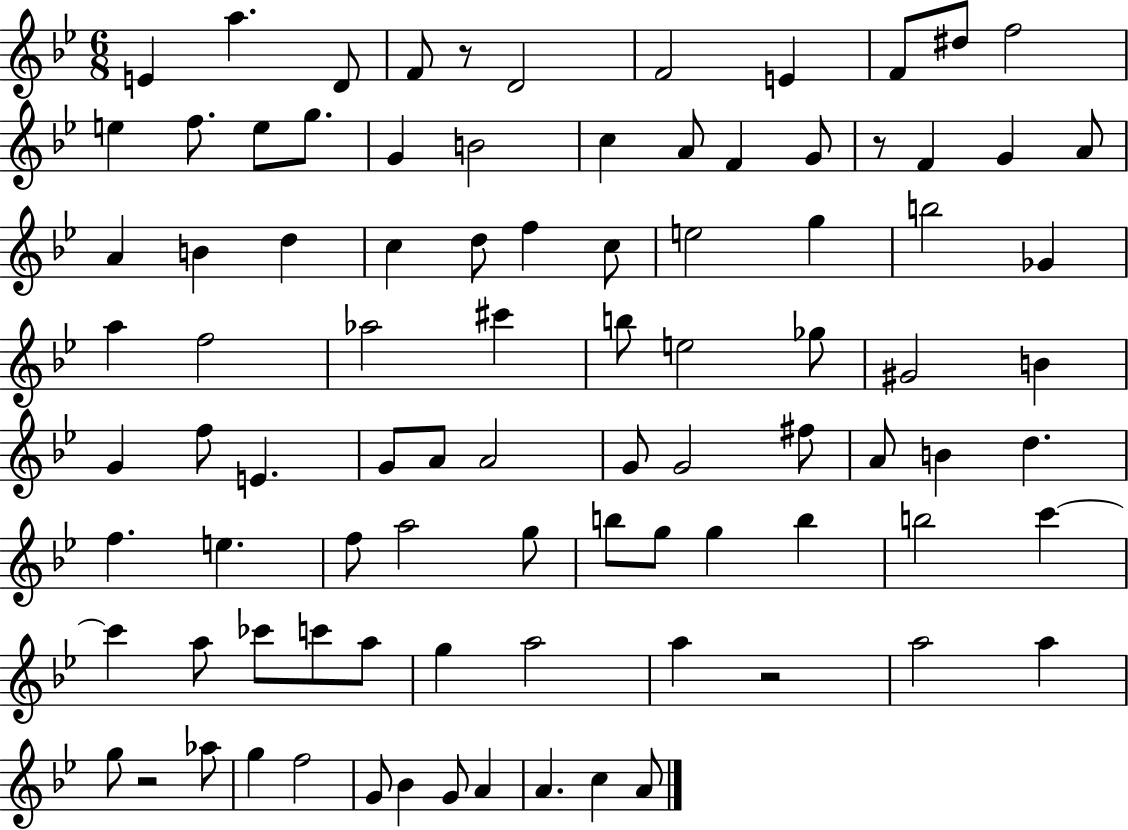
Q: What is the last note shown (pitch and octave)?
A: A4